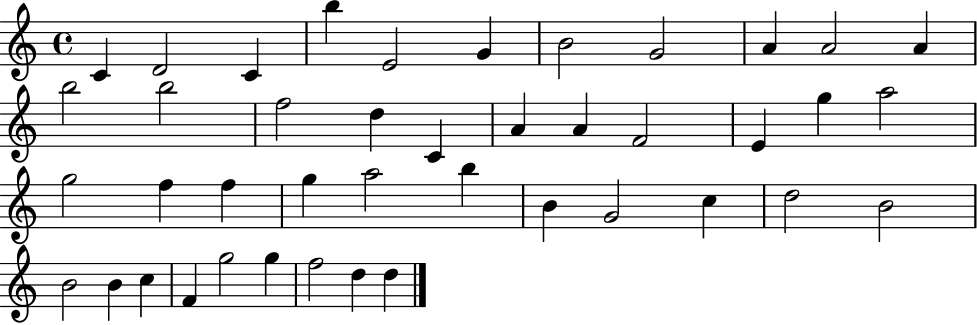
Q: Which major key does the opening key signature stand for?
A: C major